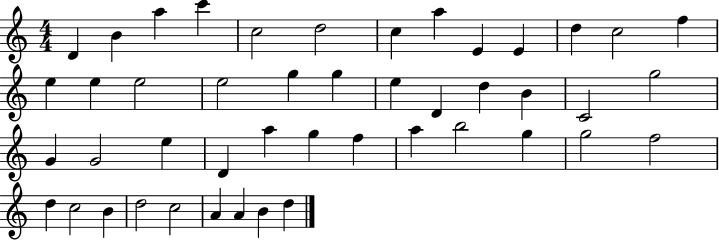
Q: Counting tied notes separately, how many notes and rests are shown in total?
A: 46